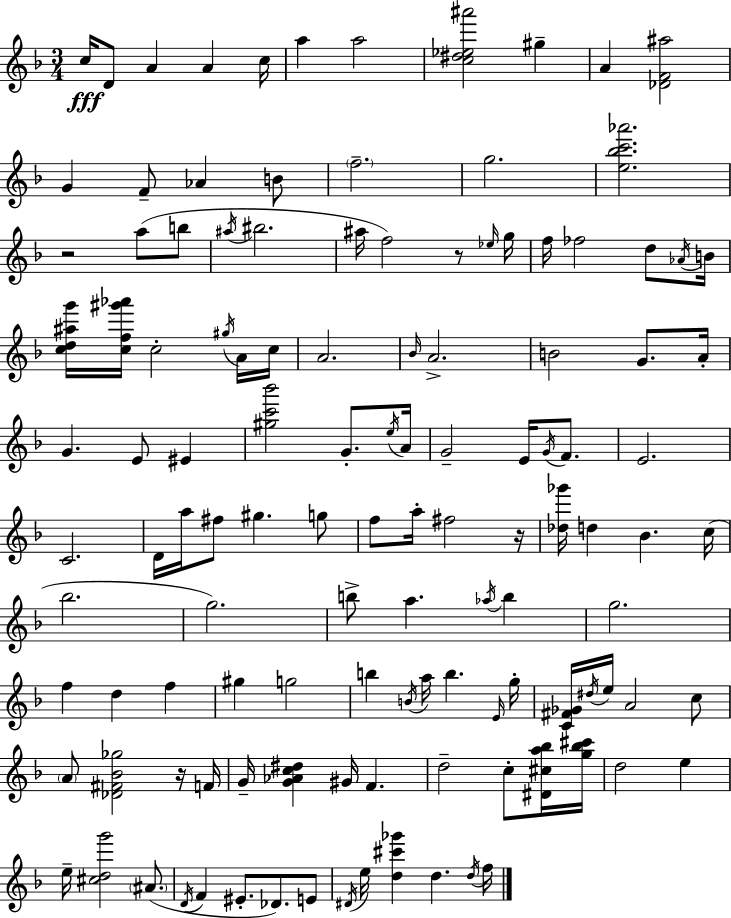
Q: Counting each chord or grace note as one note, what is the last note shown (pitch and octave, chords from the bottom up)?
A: F5